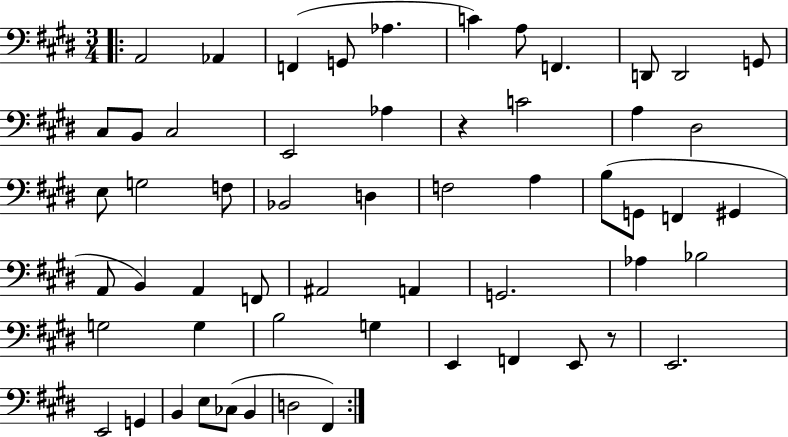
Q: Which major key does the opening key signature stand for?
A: E major